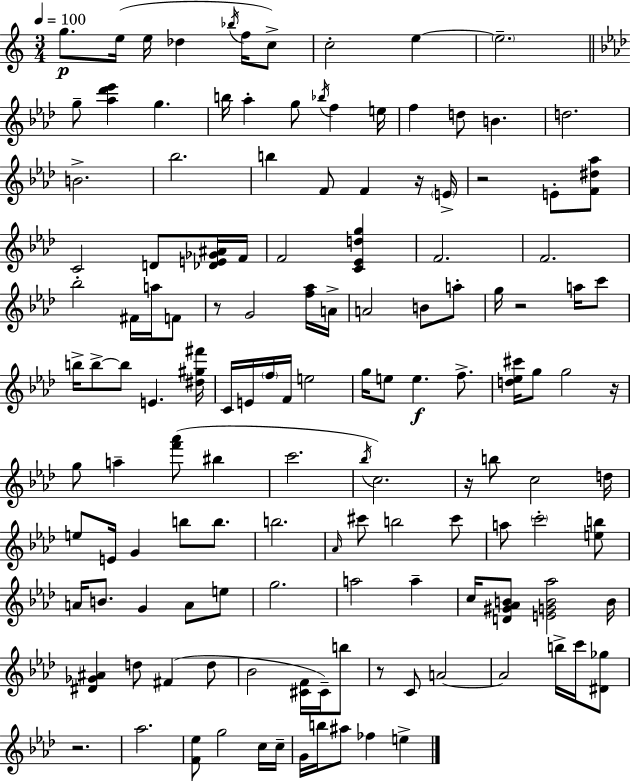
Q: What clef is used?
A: treble